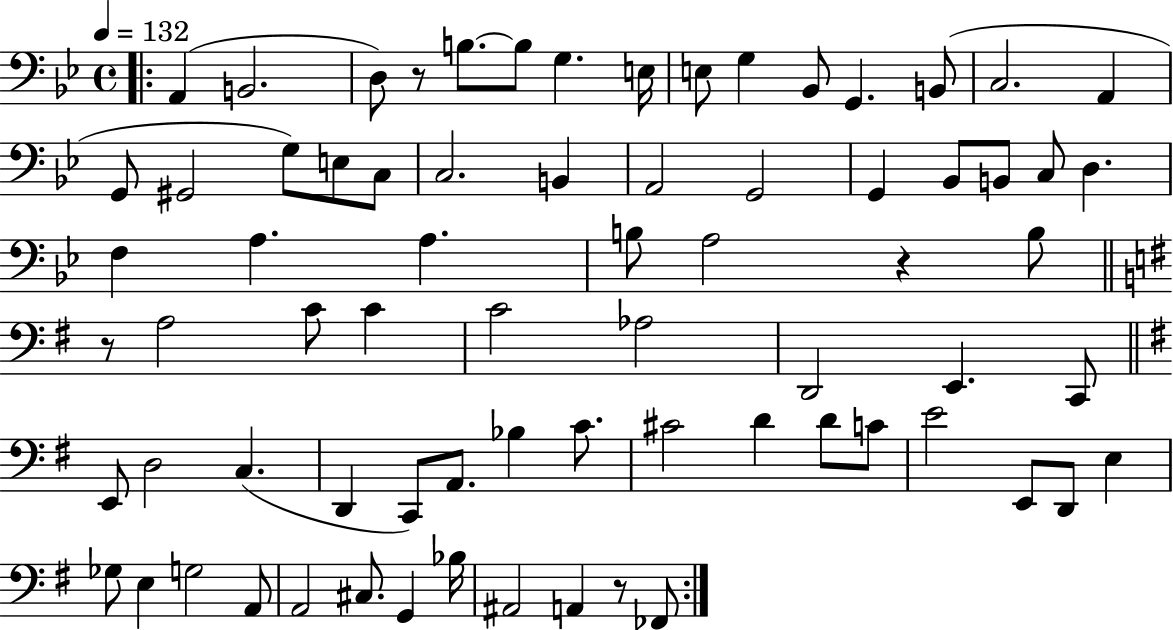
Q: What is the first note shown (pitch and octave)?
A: A2